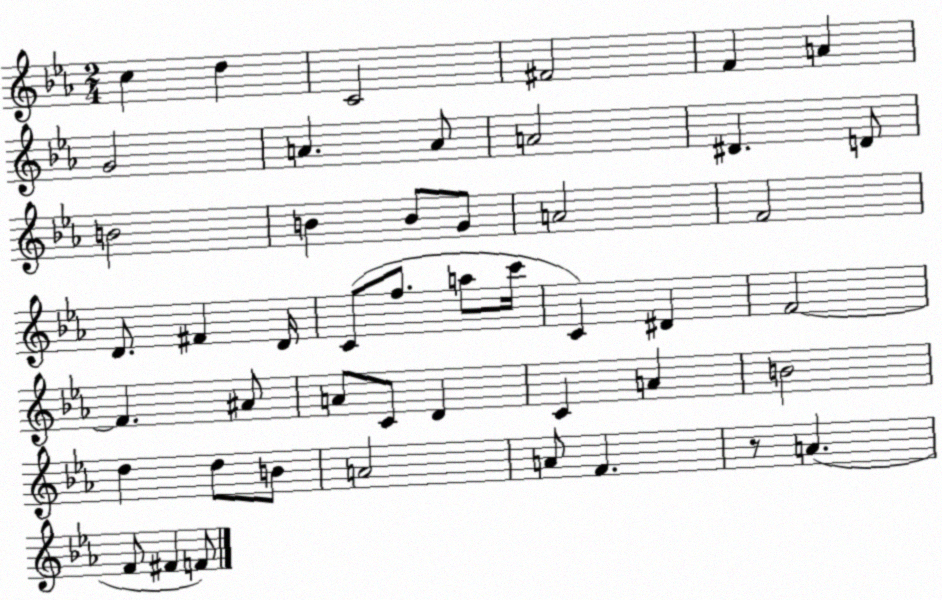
X:1
T:
M:2/4
L:1/8
K:Eb
c2 d2 | C4 | ^F4 | F2 =A2 |
G4 | =A3 =A | =A4 | ^D3 =D |
=B4 | =B2 =B G | =A4 | F4 |
D3/2 ^F2 D/2 | (C f3/2 =a c'/2 | C2) ^D2 | F4- |
F3 ^A | =A C D2 | C2 =A2 | =B4 |
d2 d =B | =A4 | =A F3 | z (=A3 |
F ^F2 =F) |]